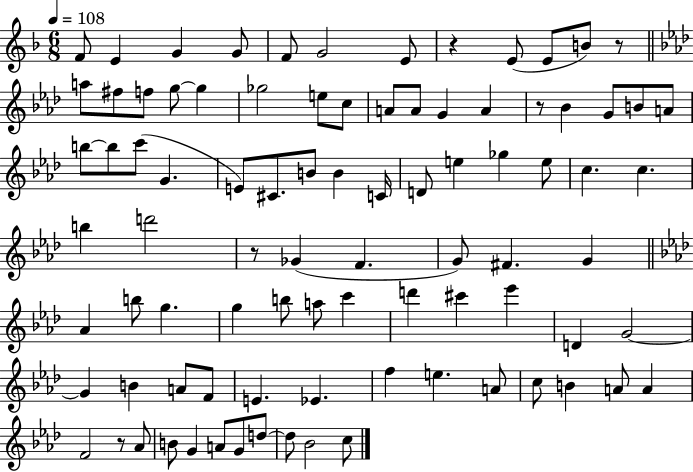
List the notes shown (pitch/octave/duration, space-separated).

F4/e E4/q G4/q G4/e F4/e G4/h E4/e R/q E4/e E4/e B4/e R/e A5/e F#5/e F5/e G5/e G5/q Gb5/h E5/e C5/e A4/e A4/e G4/q A4/q R/e Bb4/q G4/e B4/e A4/e B5/e B5/e C6/e G4/q. E4/e C#4/e. B4/e B4/q C4/s D4/e E5/q Gb5/q E5/e C5/q. C5/q. B5/q D6/h R/e Gb4/q F4/q. G4/e F#4/q. G4/q Ab4/q B5/e G5/q. G5/q B5/e A5/e C6/q D6/q C#6/q Eb6/q D4/q G4/h G4/q B4/q A4/e F4/e E4/q. Eb4/q. F5/q E5/q. A4/e C5/e B4/q A4/e A4/q F4/h R/e Ab4/e B4/e G4/q A4/e G4/e D5/e D5/e Bb4/h C5/e